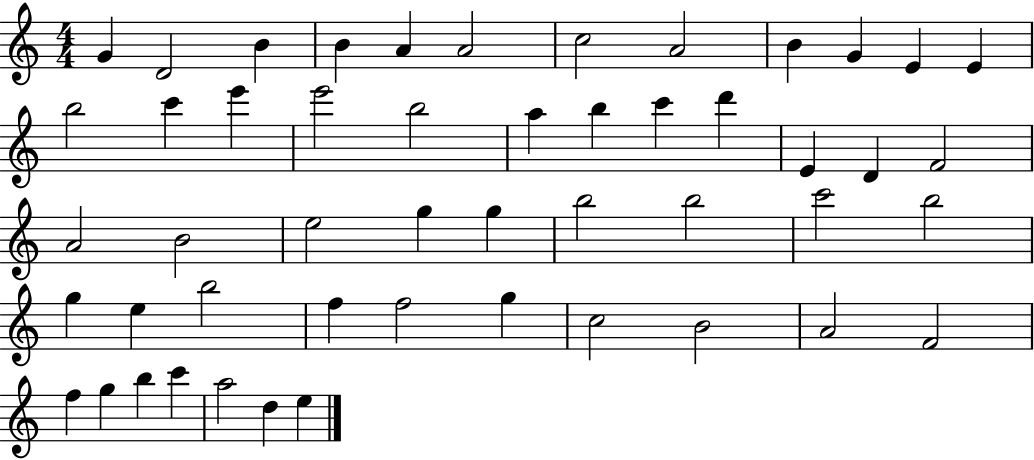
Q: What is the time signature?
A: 4/4